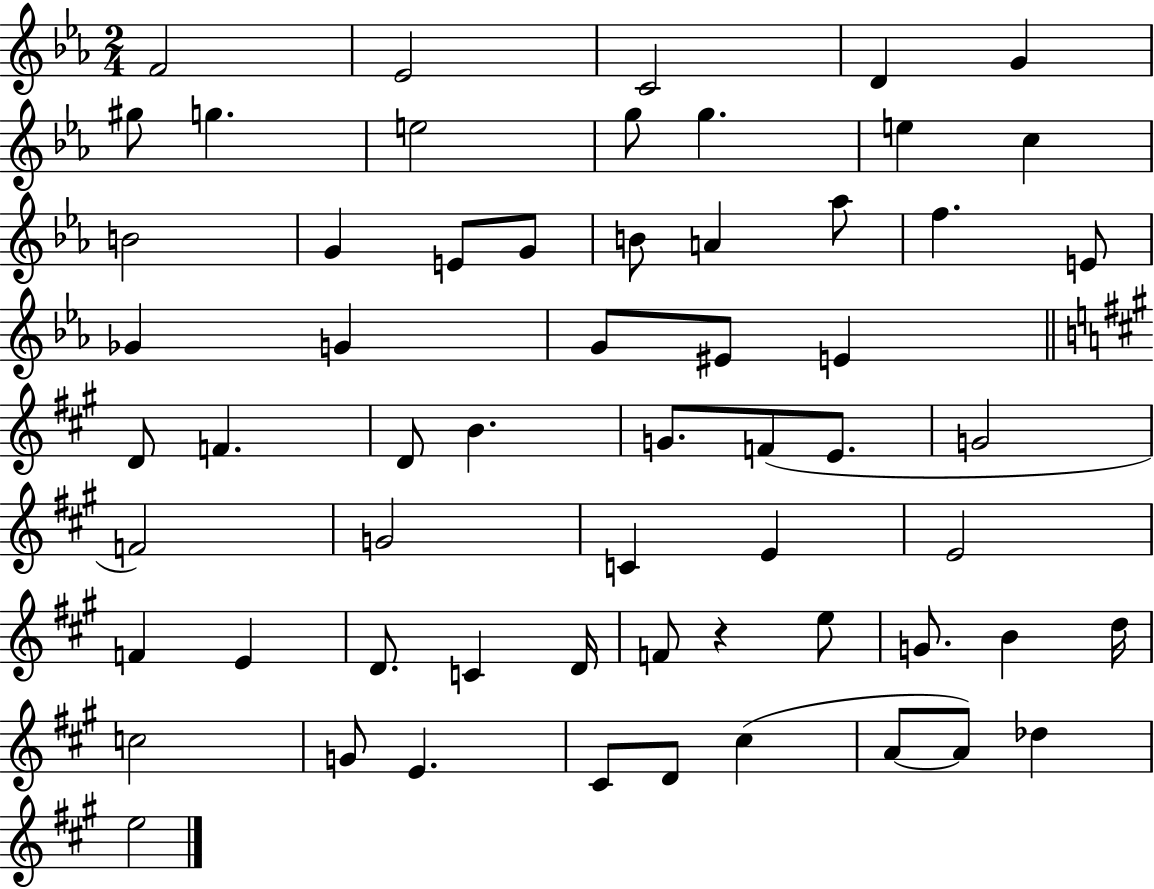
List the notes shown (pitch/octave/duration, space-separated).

F4/h Eb4/h C4/h D4/q G4/q G#5/e G5/q. E5/h G5/e G5/q. E5/q C5/q B4/h G4/q E4/e G4/e B4/e A4/q Ab5/e F5/q. E4/e Gb4/q G4/q G4/e E#4/e E4/q D4/e F4/q. D4/e B4/q. G4/e. F4/e E4/e. G4/h F4/h G4/h C4/q E4/q E4/h F4/q E4/q D4/e. C4/q D4/s F4/e R/q E5/e G4/e. B4/q D5/s C5/h G4/e E4/q. C#4/e D4/e C#5/q A4/e A4/e Db5/q E5/h